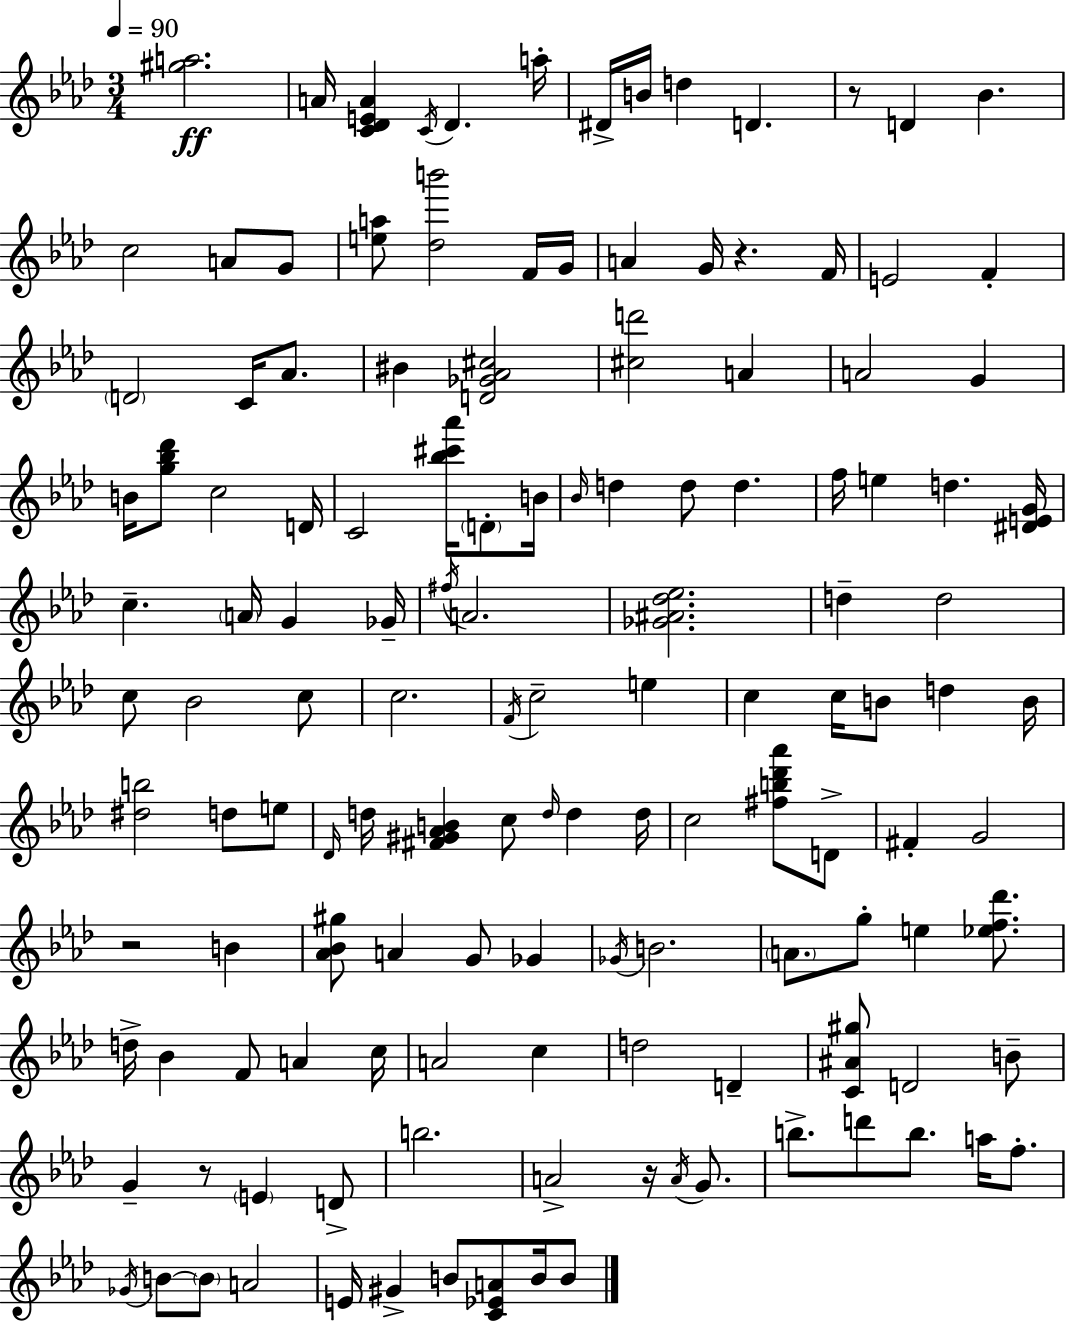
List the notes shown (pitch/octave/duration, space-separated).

[G#5,A5]/h. A4/s [C4,Db4,E4,A4]/q {C4/s} Db4/q. A5/s D#4/s B4/s D5/q D4/q. R/e D4/q Bb4/q. C5/h A4/e G4/e [E5,A5]/e [Db5,B6]/h F4/s G4/s A4/q G4/s R/q. F4/s E4/h F4/q D4/h C4/s Ab4/e. B#4/q [D4,Gb4,Ab4,C#5]/h [C#5,D6]/h A4/q A4/h G4/q B4/s [G5,Bb5,Db6]/e C5/h D4/s C4/h [Bb5,C#6,Ab6]/s D4/e B4/s {Bb4/s} D5/q D5/e D5/q. F5/s E5/q D5/q. [D#4,E4,G4]/s C5/q. A4/s G4/q Gb4/s {F#5/s} A4/h. [Gb4,A#4,Db5,Eb5]/h. D5/q D5/h C5/e Bb4/h C5/e C5/h. {F4/s} C5/h E5/q C5/q C5/s B4/e D5/q B4/s [D#5,B5]/h D5/e E5/e {Db4/s} D5/s [F#4,G#4,Ab4,B4]/q C5/e {D5/s} D5/q D5/s C5/h [F#5,B5,Db6,Ab6]/e D4/e F#4/q G4/h R/h B4/q [Ab4,Bb4,G#5]/e A4/q G4/e Gb4/q {Gb4/s} B4/h. A4/e. G5/e E5/q [Eb5,F5,Db6]/e. D5/s Bb4/q F4/e A4/q C5/s A4/h C5/q D5/h D4/q [C4,A#4,G#5]/e D4/h B4/e G4/q R/e E4/q D4/e B5/h. A4/h R/s {A4/s} G4/e. B5/e. D6/e B5/e. A5/s F5/e. {Gb4/s} B4/e B4/e A4/h E4/s G#4/q B4/e [C4,Eb4,A4]/e B4/s B4/e